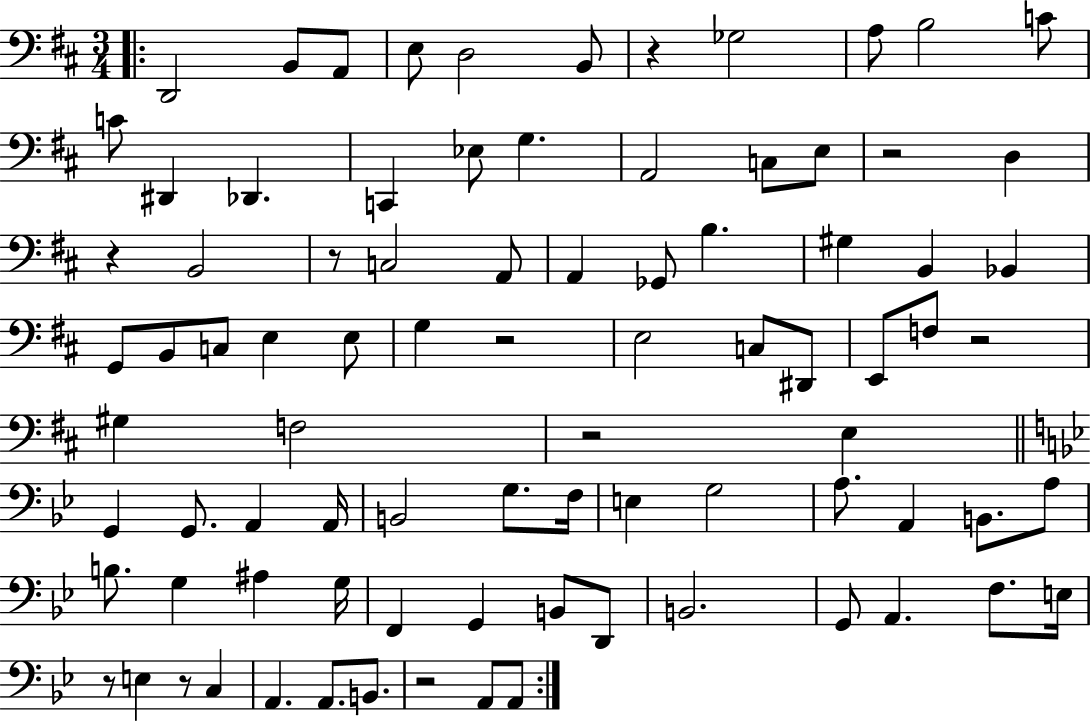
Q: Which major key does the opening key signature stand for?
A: D major